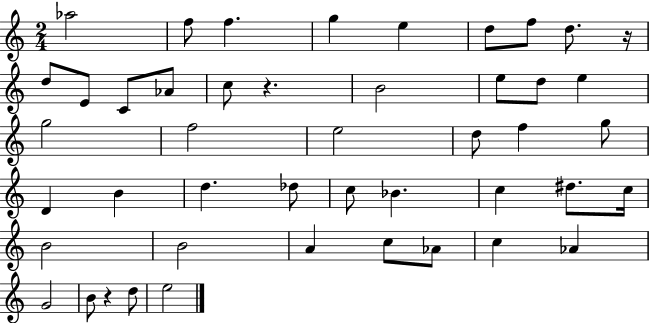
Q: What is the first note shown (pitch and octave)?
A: Ab5